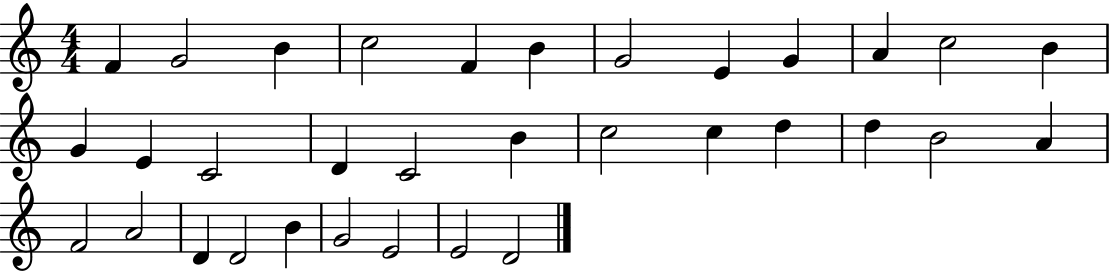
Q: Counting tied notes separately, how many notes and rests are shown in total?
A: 33